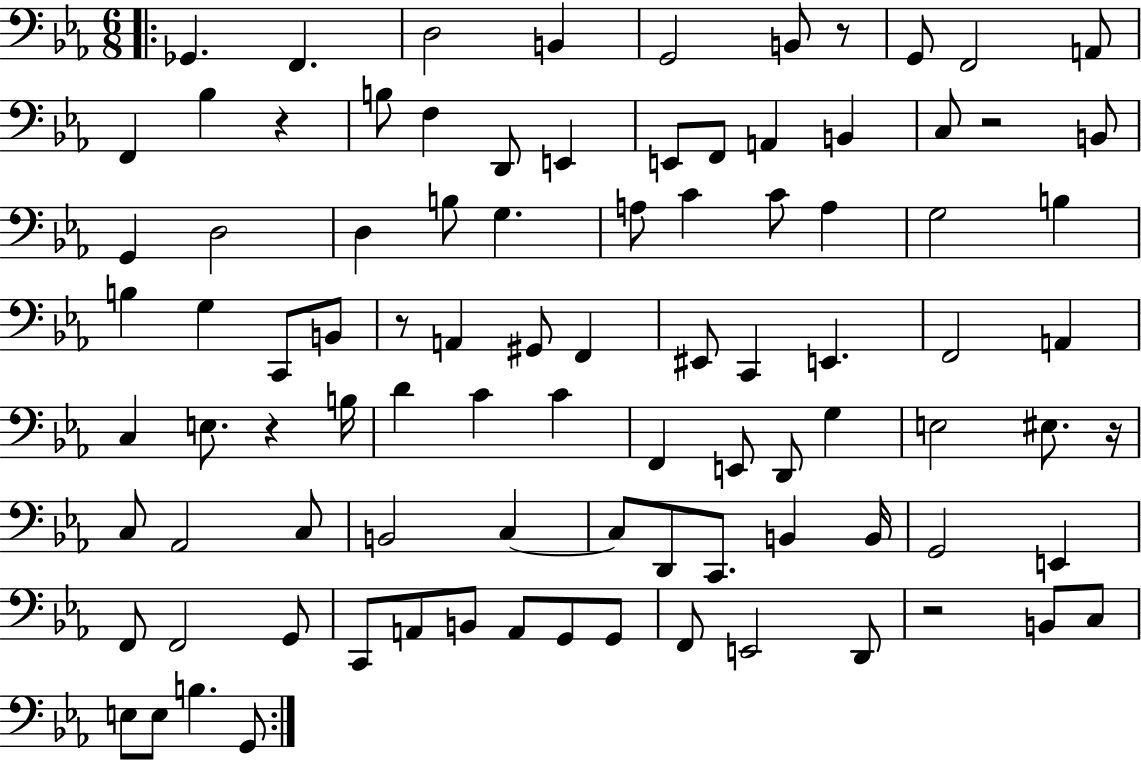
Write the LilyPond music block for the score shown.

{
  \clef bass
  \numericTimeSignature
  \time 6/8
  \key ees \major
  \repeat volta 2 { \bar ".|:" ges,4. f,4. | d2 b,4 | g,2 b,8 r8 | g,8 f,2 a,8 | \break f,4 bes4 r4 | b8 f4 d,8 e,4 | e,8 f,8 a,4 b,4 | c8 r2 b,8 | \break g,4 d2 | d4 b8 g4. | a8 c'4 c'8 a4 | g2 b4 | \break b4 g4 c,8 b,8 | r8 a,4 gis,8 f,4 | eis,8 c,4 e,4. | f,2 a,4 | \break c4 e8. r4 b16 | d'4 c'4 c'4 | f,4 e,8 d,8 g4 | e2 eis8. r16 | \break c8 aes,2 c8 | b,2 c4~ | c8 d,8 c,8. b,4 b,16 | g,2 e,4 | \break f,8 f,2 g,8 | c,8 a,8 b,8 a,8 g,8 g,8 | f,8 e,2 d,8 | r2 b,8 c8 | \break e8 e8 b4. g,8 | }
}